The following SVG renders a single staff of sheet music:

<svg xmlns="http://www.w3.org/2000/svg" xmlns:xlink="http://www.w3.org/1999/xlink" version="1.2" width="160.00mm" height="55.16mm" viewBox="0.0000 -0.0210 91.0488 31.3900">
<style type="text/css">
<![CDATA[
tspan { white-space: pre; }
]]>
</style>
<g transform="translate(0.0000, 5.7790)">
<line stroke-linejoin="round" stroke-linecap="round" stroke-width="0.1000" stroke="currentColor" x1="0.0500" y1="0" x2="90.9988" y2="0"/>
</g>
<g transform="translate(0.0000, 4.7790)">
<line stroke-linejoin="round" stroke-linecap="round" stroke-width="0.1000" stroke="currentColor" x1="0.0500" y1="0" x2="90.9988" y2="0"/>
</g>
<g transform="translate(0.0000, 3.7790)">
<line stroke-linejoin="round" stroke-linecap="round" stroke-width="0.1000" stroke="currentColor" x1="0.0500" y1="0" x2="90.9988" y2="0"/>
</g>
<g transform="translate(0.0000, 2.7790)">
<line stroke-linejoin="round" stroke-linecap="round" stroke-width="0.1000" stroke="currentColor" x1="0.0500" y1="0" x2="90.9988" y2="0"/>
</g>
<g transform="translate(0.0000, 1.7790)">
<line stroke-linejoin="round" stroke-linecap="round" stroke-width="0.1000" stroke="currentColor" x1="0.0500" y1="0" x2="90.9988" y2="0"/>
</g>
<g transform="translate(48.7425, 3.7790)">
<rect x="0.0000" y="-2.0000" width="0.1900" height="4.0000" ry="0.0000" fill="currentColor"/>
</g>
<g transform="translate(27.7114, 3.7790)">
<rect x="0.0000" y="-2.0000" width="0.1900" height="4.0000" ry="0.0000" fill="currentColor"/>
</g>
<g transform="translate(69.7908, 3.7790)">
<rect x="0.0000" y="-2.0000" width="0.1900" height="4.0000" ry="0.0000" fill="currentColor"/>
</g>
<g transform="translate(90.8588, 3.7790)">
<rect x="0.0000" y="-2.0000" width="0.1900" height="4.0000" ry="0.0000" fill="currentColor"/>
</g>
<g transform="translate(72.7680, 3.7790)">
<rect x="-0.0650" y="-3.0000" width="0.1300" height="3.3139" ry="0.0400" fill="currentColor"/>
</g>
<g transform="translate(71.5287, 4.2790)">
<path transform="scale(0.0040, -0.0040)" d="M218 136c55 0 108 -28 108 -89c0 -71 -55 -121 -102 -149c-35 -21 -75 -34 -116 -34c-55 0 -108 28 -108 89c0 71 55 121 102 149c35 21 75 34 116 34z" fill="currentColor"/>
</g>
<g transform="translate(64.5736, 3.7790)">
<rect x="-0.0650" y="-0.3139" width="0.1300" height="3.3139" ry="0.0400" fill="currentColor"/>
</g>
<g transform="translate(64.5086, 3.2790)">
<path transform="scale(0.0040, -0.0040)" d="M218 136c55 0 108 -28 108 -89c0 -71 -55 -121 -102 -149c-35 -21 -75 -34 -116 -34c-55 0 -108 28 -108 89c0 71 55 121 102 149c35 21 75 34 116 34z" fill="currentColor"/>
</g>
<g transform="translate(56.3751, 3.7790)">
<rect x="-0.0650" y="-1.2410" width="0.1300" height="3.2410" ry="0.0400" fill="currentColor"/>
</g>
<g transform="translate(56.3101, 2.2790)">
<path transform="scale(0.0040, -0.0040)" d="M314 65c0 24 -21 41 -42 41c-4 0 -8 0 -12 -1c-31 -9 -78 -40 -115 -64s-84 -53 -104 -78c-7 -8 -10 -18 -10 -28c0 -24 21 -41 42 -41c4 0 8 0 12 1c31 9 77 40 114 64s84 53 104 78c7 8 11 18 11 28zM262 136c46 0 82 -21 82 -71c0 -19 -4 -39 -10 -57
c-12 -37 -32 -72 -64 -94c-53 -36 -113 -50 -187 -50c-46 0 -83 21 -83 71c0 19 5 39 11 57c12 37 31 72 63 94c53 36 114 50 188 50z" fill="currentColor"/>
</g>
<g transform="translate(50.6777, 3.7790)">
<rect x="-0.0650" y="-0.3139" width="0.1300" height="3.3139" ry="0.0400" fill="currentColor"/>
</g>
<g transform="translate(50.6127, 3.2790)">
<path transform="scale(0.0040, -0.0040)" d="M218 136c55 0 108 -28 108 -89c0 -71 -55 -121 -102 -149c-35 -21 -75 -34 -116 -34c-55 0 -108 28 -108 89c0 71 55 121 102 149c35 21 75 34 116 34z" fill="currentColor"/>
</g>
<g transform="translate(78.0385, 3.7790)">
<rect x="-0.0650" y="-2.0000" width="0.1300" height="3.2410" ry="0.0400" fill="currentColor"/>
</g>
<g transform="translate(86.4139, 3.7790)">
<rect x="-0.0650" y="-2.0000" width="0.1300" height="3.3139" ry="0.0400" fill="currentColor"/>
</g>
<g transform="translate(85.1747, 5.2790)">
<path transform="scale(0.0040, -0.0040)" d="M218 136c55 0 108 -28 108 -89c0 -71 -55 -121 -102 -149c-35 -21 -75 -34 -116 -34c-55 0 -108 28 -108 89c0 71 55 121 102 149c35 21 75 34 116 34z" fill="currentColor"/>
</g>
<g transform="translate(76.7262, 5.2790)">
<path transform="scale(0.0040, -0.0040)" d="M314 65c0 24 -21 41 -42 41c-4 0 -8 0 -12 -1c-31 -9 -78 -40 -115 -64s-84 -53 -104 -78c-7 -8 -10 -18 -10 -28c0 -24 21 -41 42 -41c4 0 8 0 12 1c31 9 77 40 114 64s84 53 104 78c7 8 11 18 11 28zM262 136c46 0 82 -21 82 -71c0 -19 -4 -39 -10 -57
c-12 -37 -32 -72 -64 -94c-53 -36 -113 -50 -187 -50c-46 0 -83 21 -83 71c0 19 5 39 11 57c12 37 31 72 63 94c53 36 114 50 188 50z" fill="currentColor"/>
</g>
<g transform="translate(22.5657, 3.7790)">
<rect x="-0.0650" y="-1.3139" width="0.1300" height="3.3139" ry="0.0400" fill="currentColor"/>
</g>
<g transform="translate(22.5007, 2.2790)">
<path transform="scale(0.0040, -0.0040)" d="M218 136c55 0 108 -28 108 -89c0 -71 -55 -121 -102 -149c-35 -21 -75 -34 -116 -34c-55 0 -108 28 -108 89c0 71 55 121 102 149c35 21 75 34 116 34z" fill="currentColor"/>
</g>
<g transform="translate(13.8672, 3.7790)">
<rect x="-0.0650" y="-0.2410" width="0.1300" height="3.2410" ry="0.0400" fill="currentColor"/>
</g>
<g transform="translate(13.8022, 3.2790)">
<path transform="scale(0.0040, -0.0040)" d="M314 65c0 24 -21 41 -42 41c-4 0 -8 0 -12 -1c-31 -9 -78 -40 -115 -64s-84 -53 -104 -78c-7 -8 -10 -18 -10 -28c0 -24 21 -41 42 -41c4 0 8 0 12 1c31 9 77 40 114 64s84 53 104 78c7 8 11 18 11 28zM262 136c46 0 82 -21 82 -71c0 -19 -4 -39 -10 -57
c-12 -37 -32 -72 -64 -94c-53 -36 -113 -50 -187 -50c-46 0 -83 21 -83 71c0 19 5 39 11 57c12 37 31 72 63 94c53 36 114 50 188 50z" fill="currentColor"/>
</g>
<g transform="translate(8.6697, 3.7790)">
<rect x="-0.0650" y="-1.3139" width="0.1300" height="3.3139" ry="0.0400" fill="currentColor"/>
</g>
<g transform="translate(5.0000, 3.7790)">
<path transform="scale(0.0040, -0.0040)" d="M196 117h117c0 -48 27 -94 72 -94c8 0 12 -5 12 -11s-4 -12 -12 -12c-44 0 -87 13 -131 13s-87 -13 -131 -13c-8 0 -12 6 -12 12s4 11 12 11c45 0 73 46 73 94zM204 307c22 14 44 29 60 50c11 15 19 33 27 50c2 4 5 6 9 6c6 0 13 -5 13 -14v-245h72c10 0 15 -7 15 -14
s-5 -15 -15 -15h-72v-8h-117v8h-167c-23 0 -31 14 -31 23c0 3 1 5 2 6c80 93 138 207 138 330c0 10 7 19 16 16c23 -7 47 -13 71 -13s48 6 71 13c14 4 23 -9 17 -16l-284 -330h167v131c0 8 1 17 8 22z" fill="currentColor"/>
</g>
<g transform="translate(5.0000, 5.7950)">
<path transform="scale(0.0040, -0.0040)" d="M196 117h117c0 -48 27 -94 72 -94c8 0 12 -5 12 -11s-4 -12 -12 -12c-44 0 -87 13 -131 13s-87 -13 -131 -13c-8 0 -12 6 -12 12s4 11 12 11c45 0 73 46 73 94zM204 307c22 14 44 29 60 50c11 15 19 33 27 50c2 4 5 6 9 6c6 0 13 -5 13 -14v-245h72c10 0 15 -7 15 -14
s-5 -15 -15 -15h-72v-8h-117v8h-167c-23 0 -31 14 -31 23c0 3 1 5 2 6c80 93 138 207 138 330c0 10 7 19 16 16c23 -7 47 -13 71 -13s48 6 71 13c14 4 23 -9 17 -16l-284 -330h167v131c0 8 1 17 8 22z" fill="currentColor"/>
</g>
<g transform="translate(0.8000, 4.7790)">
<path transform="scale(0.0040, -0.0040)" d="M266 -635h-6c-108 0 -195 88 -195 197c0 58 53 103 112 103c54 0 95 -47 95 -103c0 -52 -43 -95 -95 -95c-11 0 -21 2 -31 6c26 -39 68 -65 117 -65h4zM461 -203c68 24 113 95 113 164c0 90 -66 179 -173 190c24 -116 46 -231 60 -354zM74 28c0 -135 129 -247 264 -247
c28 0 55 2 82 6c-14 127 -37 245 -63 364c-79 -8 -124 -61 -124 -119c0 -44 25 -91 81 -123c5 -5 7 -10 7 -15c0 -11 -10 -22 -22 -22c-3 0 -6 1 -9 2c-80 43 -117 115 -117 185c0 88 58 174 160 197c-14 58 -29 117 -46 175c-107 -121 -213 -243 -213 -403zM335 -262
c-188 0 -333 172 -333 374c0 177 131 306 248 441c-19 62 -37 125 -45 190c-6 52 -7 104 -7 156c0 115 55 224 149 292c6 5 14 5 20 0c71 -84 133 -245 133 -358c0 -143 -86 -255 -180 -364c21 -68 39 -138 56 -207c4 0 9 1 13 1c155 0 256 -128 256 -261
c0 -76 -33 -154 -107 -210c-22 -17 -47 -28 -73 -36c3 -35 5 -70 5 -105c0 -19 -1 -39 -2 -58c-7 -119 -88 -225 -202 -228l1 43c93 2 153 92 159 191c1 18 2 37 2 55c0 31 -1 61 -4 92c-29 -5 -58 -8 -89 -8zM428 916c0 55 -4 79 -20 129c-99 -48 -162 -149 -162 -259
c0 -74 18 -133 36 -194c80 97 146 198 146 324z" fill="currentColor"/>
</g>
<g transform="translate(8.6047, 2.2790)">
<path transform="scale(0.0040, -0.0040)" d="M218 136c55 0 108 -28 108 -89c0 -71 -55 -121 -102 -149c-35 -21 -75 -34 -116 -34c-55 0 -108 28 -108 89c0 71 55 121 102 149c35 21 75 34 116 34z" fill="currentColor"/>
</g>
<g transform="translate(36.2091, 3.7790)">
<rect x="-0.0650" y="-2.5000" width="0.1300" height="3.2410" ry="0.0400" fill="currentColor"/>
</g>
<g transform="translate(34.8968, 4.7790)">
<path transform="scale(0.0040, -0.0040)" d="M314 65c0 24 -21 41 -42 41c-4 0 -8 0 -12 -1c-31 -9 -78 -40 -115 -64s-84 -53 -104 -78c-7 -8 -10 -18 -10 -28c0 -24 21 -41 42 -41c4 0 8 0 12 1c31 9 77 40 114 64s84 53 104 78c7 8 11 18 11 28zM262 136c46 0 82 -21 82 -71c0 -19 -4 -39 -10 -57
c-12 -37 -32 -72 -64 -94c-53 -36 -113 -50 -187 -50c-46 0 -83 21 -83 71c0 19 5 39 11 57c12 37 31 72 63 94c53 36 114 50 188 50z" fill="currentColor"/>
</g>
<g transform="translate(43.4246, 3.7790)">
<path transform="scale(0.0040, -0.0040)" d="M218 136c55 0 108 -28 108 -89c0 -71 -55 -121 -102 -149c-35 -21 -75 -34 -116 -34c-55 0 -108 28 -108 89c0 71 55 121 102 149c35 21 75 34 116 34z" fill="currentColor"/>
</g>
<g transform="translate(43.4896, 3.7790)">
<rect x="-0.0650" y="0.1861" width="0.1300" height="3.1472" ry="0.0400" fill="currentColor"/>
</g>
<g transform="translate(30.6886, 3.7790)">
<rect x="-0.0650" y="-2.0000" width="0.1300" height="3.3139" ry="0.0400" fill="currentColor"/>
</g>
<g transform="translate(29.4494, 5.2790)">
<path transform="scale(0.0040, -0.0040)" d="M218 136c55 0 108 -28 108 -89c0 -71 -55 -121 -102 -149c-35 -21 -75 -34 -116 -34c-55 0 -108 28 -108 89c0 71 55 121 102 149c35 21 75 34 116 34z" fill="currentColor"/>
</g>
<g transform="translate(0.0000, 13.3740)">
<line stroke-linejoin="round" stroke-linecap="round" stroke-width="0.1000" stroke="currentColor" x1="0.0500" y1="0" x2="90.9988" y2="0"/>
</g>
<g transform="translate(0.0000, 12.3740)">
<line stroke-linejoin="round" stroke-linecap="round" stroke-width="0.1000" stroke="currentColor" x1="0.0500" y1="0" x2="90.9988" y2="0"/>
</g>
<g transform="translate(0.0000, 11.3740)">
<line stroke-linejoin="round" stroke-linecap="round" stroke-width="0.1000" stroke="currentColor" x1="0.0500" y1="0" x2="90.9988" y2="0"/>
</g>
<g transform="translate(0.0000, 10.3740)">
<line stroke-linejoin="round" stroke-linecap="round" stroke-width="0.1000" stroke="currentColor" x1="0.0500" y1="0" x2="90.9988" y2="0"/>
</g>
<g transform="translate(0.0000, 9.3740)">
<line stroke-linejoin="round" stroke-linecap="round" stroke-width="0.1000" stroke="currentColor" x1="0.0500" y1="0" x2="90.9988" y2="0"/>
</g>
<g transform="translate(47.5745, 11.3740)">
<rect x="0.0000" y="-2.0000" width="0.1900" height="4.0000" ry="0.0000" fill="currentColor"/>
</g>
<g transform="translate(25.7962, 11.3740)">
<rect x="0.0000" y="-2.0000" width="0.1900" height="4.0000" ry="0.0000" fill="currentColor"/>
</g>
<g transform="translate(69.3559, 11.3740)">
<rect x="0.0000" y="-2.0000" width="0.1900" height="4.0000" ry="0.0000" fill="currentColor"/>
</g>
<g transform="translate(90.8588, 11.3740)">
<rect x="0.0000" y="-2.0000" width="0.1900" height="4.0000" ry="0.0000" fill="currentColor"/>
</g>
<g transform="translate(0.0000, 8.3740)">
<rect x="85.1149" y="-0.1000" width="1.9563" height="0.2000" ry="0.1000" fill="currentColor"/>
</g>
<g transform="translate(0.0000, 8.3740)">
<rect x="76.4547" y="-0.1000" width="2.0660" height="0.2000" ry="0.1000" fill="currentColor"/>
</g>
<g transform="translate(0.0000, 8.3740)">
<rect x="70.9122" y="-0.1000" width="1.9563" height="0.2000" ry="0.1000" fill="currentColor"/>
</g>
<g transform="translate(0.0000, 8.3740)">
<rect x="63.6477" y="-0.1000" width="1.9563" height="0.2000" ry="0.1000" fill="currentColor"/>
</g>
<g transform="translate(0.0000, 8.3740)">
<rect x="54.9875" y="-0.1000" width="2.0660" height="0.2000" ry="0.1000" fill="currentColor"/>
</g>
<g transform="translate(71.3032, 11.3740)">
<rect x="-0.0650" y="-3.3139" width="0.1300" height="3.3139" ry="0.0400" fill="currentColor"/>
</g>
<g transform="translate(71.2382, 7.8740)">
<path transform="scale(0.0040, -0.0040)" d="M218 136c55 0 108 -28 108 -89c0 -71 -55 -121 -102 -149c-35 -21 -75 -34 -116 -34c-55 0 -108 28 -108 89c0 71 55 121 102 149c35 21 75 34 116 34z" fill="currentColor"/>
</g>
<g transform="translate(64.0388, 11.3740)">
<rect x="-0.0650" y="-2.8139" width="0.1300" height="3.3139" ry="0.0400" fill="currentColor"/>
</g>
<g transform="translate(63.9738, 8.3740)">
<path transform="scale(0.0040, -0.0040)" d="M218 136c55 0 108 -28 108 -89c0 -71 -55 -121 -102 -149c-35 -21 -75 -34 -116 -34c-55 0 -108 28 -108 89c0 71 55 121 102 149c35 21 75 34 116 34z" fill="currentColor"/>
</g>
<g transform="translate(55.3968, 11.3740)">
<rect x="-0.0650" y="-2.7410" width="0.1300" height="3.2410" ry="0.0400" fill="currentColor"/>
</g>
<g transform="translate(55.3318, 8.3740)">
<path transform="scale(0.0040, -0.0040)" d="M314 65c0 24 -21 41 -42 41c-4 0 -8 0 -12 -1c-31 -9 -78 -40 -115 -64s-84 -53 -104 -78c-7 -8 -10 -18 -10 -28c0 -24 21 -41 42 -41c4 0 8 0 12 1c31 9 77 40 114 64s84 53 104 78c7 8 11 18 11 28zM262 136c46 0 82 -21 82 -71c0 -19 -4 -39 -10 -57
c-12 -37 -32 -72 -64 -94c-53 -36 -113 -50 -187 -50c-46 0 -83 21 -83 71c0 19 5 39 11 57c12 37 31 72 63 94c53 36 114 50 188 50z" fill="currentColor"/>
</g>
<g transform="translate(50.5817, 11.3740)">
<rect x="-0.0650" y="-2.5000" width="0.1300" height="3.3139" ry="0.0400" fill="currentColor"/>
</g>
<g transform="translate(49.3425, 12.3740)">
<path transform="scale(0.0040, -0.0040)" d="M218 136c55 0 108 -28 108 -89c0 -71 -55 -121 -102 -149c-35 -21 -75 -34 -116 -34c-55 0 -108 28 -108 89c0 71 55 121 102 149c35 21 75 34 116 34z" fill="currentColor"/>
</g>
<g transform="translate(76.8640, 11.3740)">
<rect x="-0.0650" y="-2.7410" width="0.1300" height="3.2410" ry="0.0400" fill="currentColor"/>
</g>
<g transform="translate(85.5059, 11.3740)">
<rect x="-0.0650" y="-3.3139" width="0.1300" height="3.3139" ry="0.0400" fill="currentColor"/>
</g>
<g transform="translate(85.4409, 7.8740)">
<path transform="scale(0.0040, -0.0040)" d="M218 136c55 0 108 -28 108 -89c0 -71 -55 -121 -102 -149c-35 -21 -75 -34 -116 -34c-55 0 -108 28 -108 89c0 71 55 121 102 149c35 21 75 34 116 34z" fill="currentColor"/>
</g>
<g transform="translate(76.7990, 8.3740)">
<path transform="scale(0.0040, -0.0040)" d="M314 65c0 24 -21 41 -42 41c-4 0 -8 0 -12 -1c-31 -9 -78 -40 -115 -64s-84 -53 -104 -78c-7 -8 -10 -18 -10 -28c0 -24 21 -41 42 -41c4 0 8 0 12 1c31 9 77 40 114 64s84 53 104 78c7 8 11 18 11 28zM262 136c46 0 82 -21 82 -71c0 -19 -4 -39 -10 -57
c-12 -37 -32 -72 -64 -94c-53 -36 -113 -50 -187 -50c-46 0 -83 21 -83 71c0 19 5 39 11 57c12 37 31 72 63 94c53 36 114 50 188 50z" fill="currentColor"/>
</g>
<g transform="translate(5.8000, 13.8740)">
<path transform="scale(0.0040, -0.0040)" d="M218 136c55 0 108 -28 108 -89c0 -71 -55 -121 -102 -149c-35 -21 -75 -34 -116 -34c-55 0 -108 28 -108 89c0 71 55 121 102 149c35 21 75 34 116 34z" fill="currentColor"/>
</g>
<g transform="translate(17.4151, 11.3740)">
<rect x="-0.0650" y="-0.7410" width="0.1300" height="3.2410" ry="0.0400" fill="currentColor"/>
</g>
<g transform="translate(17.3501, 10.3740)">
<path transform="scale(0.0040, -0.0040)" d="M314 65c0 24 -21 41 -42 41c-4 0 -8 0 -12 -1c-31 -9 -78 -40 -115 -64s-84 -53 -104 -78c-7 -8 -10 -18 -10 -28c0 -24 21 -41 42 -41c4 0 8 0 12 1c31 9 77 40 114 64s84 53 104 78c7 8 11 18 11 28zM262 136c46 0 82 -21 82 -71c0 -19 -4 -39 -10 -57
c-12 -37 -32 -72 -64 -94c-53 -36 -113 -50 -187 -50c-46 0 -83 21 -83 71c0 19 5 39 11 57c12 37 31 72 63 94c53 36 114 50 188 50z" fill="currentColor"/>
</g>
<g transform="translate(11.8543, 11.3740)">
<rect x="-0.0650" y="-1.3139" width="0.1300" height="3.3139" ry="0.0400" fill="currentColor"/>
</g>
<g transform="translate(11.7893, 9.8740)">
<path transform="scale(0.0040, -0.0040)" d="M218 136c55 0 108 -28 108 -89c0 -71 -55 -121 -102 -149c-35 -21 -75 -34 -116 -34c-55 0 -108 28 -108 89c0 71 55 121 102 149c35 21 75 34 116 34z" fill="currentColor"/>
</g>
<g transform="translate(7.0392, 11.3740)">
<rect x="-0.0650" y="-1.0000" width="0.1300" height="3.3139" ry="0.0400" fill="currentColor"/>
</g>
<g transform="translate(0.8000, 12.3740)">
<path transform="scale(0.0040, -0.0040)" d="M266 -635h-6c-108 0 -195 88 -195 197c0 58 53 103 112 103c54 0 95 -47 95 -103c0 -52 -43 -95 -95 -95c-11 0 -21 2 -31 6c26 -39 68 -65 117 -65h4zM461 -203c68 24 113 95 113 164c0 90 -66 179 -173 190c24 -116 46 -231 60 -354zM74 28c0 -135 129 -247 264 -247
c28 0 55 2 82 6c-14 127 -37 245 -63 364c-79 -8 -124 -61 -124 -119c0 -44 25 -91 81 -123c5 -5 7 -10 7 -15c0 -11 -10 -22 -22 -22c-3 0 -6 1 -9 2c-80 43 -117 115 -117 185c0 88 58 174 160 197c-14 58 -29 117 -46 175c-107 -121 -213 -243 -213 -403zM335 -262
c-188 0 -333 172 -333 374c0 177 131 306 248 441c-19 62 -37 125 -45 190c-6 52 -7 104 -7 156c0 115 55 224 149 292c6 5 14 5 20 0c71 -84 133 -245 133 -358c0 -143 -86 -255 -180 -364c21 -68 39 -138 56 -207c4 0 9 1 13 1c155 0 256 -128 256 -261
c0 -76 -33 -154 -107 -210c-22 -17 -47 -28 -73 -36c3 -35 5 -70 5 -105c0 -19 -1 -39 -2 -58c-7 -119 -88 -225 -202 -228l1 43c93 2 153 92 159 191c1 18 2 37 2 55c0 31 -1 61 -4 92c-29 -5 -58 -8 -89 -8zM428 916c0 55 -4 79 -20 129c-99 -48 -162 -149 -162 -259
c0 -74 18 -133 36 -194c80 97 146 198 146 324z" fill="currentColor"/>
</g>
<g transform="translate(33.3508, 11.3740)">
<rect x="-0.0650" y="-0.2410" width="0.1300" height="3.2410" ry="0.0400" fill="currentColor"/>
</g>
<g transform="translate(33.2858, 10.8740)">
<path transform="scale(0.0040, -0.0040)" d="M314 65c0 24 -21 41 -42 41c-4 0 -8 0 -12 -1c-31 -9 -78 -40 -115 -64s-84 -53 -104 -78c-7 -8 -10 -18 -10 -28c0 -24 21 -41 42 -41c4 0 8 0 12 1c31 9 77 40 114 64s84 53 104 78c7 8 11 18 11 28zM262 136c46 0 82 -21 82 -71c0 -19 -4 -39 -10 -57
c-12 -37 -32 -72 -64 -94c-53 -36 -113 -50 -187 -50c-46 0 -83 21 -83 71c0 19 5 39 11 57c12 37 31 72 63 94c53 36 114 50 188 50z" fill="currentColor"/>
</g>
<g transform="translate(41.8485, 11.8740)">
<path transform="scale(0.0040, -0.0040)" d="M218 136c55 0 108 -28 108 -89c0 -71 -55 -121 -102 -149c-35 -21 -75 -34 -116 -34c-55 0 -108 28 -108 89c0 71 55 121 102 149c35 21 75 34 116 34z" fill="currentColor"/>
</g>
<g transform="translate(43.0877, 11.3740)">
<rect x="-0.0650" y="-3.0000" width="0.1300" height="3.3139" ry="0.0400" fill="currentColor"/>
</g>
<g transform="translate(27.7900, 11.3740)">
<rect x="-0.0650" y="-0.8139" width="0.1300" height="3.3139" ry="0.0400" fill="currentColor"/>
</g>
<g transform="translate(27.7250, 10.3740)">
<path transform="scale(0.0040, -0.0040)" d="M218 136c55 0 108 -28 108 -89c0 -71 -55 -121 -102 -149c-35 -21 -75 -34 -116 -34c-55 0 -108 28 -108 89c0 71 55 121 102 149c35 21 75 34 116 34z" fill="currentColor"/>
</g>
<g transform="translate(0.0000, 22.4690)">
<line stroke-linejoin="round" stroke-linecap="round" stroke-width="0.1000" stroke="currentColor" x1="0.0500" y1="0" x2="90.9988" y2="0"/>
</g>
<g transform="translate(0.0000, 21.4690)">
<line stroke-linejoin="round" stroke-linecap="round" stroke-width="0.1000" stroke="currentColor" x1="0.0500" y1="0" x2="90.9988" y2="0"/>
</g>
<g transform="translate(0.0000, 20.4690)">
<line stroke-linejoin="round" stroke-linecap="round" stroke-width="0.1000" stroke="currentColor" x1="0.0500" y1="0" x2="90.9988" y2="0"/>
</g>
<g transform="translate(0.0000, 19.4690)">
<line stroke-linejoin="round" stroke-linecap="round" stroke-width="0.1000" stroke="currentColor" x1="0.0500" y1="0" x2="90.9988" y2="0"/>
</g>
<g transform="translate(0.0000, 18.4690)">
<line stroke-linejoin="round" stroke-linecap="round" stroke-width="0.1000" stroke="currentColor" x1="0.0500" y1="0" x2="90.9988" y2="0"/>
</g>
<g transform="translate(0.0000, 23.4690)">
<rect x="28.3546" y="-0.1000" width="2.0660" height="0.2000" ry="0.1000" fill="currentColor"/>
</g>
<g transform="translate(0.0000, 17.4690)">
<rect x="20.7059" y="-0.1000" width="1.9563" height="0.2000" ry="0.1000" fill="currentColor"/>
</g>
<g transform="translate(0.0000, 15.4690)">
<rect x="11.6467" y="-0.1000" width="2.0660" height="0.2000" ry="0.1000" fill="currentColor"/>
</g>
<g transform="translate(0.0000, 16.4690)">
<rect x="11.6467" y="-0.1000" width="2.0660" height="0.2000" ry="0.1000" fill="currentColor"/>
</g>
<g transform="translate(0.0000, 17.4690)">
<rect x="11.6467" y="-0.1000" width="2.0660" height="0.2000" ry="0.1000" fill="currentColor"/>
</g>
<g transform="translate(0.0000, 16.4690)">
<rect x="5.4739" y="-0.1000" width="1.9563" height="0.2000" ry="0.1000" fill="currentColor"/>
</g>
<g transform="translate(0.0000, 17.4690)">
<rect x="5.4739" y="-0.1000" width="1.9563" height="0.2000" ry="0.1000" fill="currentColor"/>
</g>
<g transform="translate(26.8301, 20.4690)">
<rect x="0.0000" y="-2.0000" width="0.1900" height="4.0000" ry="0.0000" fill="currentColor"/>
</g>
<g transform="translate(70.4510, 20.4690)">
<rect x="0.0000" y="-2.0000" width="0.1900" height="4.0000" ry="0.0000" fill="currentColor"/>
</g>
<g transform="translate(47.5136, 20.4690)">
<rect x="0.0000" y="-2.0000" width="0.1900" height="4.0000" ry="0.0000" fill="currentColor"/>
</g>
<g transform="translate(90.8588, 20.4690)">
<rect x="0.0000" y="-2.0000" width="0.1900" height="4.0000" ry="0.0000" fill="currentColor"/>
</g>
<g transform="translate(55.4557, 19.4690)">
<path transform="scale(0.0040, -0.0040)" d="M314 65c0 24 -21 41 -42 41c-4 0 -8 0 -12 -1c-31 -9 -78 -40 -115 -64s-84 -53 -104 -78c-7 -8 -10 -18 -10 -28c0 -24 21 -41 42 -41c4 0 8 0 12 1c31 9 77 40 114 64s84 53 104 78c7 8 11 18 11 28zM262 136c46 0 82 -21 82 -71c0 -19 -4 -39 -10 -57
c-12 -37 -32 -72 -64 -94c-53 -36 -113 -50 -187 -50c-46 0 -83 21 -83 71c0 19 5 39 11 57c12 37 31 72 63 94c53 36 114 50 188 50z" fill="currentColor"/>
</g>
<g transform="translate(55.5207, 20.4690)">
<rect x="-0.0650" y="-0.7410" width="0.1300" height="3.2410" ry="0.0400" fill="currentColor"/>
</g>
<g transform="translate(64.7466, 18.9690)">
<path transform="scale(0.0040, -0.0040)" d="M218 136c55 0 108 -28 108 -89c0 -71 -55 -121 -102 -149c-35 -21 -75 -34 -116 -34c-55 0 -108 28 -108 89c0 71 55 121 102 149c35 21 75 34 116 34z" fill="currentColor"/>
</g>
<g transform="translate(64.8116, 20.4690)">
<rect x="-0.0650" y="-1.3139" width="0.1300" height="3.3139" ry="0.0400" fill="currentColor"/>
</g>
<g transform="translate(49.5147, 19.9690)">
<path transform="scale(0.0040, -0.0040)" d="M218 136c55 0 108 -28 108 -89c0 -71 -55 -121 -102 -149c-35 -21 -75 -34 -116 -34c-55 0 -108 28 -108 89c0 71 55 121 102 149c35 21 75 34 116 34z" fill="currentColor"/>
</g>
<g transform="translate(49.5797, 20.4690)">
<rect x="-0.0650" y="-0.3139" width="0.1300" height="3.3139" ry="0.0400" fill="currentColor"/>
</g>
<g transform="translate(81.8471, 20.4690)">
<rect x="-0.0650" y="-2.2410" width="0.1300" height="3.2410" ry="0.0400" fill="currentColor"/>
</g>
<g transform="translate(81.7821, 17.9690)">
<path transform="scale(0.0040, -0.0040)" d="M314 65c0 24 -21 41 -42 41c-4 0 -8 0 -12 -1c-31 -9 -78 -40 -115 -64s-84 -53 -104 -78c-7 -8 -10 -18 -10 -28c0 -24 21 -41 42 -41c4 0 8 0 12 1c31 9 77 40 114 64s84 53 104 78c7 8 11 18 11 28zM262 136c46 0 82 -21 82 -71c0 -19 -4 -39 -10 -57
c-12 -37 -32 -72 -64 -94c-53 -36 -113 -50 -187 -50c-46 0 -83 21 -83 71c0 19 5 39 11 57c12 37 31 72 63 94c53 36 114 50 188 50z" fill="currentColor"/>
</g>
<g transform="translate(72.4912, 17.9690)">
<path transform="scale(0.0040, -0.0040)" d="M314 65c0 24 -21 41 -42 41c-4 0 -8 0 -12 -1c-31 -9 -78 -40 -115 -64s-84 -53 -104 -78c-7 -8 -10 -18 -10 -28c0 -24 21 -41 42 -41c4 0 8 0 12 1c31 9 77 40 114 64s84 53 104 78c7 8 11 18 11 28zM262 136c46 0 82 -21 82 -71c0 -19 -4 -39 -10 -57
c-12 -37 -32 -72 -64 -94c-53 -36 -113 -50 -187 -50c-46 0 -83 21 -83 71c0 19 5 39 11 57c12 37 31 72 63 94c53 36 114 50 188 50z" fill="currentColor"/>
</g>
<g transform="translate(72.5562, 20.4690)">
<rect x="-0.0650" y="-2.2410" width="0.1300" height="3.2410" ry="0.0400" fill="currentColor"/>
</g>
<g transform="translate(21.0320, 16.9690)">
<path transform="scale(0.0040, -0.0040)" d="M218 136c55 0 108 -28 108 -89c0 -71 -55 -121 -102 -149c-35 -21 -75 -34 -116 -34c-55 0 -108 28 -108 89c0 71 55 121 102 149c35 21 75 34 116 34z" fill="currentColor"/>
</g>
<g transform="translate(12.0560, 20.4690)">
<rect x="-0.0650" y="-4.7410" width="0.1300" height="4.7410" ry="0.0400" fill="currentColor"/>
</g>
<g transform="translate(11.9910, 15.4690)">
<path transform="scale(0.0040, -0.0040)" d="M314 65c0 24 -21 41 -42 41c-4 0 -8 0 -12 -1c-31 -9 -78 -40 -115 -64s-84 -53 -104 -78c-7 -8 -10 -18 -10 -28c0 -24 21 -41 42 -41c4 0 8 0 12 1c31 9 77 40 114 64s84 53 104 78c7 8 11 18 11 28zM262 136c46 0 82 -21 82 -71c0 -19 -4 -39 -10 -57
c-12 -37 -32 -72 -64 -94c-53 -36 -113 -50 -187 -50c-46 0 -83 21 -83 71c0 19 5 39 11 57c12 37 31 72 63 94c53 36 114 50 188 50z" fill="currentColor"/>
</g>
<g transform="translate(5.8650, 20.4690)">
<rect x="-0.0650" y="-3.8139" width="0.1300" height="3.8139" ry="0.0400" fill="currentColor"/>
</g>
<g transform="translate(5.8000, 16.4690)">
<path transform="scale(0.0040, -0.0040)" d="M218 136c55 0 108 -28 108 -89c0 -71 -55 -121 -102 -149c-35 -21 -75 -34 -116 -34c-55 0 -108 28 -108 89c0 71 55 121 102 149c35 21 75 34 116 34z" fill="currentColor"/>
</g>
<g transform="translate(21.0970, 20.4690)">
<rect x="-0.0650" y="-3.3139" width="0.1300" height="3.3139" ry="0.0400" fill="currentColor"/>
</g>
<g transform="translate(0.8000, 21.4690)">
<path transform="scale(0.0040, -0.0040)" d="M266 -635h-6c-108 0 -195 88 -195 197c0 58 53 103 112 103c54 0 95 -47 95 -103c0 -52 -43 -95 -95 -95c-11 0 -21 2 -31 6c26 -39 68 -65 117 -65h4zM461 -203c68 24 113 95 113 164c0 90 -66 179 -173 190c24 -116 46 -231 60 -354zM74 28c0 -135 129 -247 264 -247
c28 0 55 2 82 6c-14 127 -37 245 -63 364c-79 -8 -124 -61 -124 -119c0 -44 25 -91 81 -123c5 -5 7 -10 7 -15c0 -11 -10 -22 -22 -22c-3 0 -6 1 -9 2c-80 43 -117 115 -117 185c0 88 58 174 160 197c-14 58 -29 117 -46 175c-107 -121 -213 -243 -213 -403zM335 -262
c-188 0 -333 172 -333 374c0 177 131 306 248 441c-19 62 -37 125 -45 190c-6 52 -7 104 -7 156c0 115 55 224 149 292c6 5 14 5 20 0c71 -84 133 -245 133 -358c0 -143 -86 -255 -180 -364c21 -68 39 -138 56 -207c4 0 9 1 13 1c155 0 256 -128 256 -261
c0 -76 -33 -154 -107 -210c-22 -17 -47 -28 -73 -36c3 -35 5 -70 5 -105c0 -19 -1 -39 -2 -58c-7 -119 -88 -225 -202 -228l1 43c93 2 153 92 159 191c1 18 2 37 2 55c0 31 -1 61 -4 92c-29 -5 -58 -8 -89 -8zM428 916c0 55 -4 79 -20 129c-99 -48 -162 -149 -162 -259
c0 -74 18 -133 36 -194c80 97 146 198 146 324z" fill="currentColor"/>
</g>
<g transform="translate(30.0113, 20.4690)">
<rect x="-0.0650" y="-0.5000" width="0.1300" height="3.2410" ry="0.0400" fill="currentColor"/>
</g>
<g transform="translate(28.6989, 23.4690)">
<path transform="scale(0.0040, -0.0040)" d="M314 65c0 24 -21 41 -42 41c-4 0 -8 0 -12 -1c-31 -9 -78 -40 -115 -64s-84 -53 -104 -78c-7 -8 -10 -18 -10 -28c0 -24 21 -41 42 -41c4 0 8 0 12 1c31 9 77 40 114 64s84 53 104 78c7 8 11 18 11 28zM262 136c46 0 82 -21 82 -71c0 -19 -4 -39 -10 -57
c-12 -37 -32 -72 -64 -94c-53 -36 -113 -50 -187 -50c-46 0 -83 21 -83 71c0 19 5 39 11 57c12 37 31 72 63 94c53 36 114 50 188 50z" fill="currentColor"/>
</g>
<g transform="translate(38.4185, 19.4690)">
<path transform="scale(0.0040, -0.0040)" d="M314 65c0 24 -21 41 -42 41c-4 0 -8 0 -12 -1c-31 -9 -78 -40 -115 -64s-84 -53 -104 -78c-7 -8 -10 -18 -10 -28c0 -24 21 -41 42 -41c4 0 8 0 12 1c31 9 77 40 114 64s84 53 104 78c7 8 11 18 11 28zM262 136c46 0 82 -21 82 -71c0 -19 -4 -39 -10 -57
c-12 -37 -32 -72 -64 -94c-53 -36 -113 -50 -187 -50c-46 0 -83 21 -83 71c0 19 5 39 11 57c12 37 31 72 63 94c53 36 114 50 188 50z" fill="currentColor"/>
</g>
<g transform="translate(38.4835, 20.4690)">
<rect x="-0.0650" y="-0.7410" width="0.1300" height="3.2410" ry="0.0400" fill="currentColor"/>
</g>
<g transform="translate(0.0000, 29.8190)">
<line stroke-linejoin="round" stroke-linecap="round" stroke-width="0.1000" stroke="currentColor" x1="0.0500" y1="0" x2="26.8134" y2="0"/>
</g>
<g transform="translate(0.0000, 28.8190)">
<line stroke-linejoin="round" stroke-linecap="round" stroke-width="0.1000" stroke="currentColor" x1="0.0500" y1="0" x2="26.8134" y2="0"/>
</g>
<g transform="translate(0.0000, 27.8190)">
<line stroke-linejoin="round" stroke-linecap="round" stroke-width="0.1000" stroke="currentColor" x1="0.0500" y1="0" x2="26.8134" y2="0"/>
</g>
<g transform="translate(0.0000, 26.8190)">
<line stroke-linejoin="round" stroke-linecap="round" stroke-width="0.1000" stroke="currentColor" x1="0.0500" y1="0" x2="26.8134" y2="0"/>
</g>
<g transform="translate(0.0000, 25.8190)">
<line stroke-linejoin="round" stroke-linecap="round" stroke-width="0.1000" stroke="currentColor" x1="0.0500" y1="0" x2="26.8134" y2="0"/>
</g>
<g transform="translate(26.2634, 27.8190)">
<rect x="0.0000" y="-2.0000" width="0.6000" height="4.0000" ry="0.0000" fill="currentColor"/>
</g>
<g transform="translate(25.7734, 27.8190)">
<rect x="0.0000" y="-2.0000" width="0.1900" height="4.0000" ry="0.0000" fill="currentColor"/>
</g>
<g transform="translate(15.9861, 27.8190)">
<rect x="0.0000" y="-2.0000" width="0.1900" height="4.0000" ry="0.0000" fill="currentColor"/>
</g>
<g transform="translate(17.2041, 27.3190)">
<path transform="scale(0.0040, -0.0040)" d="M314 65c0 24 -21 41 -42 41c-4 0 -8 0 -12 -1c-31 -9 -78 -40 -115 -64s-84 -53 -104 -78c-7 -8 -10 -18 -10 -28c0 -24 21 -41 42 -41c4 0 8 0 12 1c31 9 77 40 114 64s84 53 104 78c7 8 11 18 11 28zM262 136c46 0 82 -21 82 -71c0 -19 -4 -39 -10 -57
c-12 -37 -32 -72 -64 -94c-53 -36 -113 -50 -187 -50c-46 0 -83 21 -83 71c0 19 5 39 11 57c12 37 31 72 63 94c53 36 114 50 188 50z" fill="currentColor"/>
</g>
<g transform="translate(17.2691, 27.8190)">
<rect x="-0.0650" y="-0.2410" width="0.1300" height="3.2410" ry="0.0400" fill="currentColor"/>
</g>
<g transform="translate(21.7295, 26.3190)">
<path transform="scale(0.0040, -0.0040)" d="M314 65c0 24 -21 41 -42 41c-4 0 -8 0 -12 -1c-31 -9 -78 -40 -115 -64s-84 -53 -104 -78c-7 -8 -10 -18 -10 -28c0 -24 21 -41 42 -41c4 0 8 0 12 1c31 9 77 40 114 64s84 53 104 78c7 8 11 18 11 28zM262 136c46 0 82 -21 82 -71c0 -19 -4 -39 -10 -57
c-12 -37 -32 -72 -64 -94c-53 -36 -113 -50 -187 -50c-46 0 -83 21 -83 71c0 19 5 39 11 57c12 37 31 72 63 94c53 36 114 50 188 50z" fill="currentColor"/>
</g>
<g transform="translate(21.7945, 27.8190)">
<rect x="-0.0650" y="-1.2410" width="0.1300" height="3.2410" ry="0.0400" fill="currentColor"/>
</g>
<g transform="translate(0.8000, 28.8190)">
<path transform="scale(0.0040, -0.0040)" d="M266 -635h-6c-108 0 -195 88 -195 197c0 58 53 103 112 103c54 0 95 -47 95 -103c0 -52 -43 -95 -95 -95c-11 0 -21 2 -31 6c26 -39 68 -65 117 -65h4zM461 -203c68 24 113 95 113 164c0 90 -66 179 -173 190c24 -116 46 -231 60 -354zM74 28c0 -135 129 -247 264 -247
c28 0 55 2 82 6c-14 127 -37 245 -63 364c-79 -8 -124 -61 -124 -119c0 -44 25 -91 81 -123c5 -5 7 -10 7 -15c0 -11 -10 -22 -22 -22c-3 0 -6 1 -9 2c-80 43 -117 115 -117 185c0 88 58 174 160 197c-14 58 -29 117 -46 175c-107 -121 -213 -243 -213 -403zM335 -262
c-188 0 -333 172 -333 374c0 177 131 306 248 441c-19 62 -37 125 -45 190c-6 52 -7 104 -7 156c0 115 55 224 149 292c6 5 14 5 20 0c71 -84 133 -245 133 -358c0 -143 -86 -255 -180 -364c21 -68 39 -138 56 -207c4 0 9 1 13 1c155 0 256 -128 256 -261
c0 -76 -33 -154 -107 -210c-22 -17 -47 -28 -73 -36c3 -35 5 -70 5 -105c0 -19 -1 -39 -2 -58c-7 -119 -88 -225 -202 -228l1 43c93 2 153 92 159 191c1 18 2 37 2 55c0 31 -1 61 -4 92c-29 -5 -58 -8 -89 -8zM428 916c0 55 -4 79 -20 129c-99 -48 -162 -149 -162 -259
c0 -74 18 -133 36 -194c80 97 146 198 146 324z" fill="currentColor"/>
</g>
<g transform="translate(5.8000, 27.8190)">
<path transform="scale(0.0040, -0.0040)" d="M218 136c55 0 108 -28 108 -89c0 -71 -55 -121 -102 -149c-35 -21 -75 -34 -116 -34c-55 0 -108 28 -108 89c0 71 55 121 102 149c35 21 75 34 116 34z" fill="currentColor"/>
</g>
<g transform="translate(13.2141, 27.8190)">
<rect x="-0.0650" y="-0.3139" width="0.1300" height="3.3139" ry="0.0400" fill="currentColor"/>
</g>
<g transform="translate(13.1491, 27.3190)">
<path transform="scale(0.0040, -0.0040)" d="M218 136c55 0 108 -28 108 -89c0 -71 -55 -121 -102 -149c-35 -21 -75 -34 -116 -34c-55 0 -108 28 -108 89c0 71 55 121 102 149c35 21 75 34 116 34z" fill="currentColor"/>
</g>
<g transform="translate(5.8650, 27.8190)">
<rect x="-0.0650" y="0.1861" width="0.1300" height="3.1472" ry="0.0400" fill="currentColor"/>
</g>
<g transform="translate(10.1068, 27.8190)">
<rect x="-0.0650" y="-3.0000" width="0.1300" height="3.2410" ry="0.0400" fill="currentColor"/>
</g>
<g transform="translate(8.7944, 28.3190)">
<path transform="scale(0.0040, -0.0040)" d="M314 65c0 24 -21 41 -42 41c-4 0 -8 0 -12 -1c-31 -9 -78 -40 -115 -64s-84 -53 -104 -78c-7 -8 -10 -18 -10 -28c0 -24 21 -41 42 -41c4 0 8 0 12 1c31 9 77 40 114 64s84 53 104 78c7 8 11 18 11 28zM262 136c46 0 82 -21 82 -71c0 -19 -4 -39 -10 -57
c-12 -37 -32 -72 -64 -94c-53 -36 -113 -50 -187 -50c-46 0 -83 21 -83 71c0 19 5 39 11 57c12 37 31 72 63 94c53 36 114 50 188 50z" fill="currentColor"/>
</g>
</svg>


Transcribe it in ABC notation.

X:1
T:
M:4/4
L:1/8
K:C
e2 c4 e2 | F2 G4 B2 | c2 e4 c2 | A2 F4 F2 |
D2 e2 d4 | d2 c4 A2 | G2 a4 a2 | b2 a4 b2 |
c'2 e'4 b2 | C4 d4 | c2 d4 e2 | g4 g4 |
B2 A4 c2 | c4 e4 |]